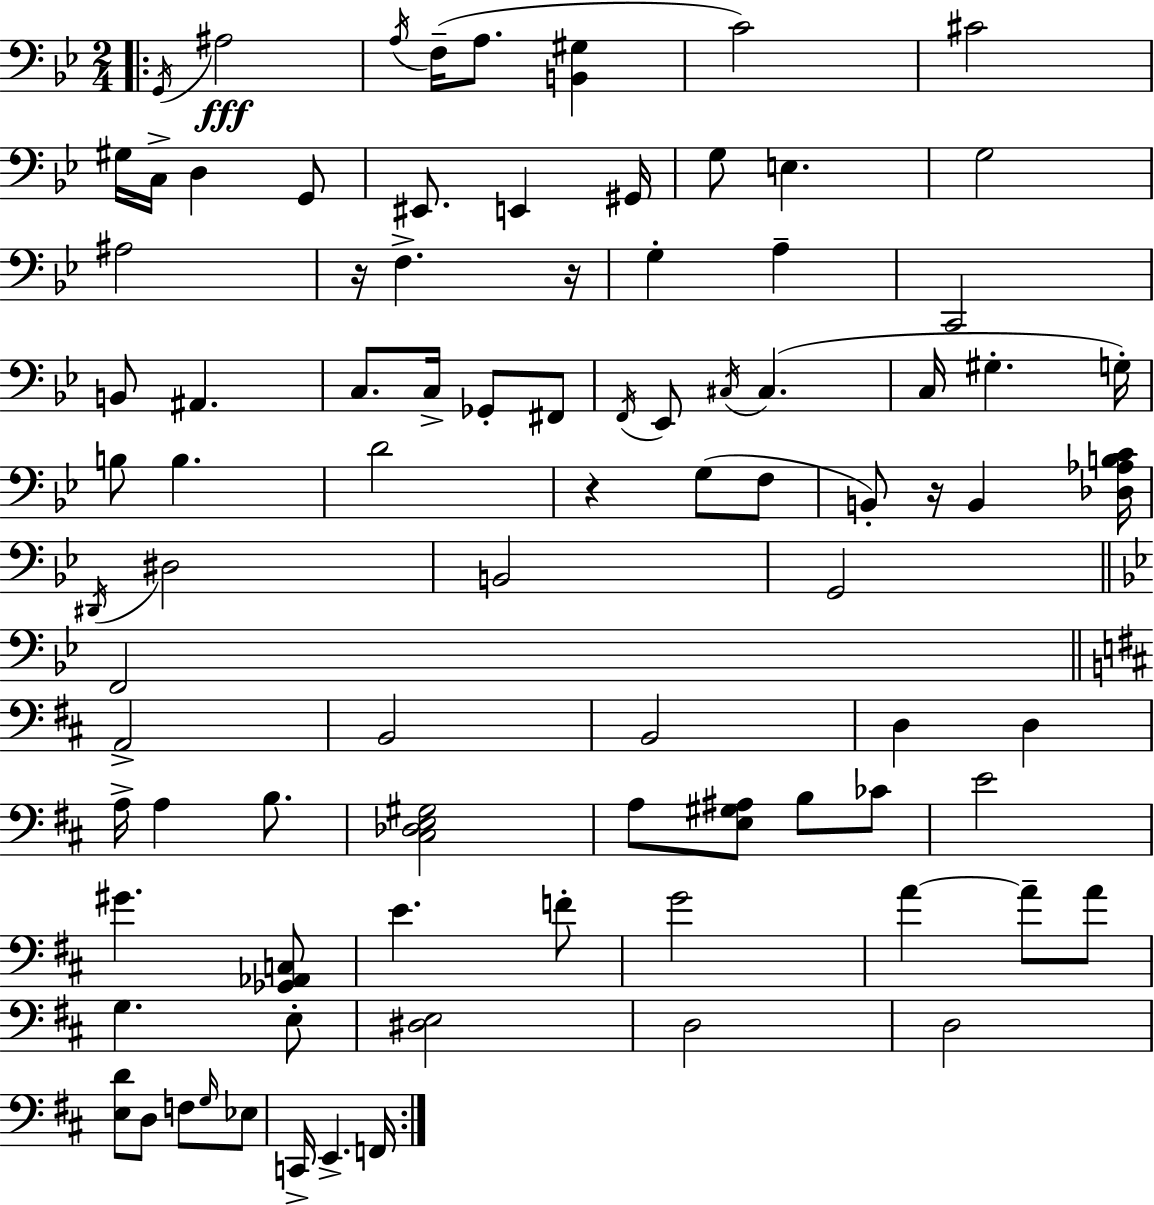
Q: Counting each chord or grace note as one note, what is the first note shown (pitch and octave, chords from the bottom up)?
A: G2